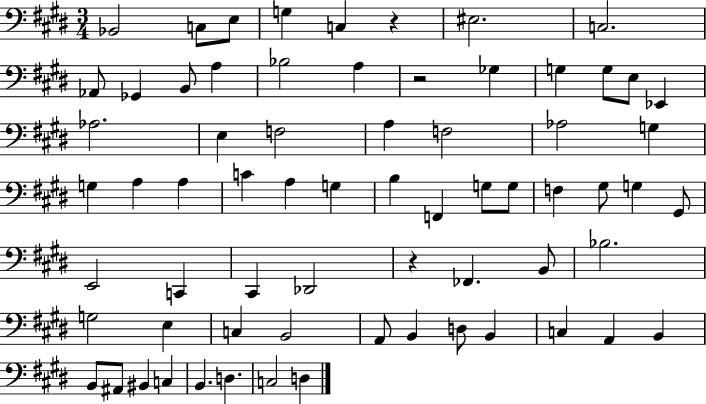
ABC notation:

X:1
T:
M:3/4
L:1/8
K:E clef=bass
_B,,4 =C, E, | =G,2 =C,2 z2 | ^E,6 | =C,6 |
_A,, _G,,2 B,, =A,2 | _B,4 A,2 | z4 _G,2 | =G,2 =G, E, _E,,2 |
_A,6 | E,2 =F,4 | A,2 =F,4 | _A,4 =G,2 |
=G,2 A,2 A,2 | =C2 A,2 =G,2 | B,2 =F,,2 =G, =G, | =F,2 G, =G,2 ^G,, |
E,,4 =C,,2 | C,,2 _D,,4 | z2 _F,,3 B,, | _B,6 |
=G,4 E,2 | =C,2 B,,4 | A,, B,,2 =D, B,,2 | =C,2 A,,2 B,,2 |
B,, ^A,, ^B,,2 =C,2 | B,,3 =D,3 | =C,4 =D,2 |]